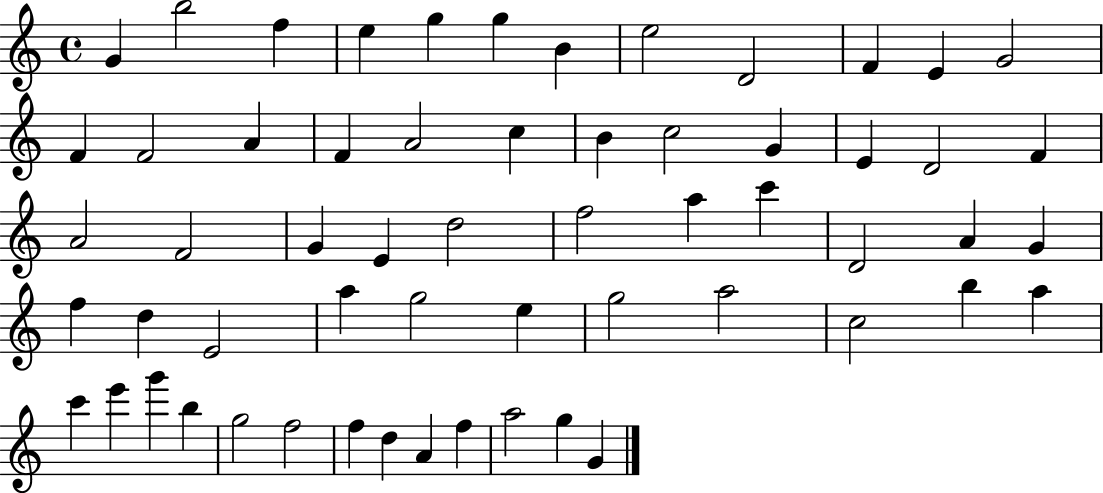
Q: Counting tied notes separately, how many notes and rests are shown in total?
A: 59